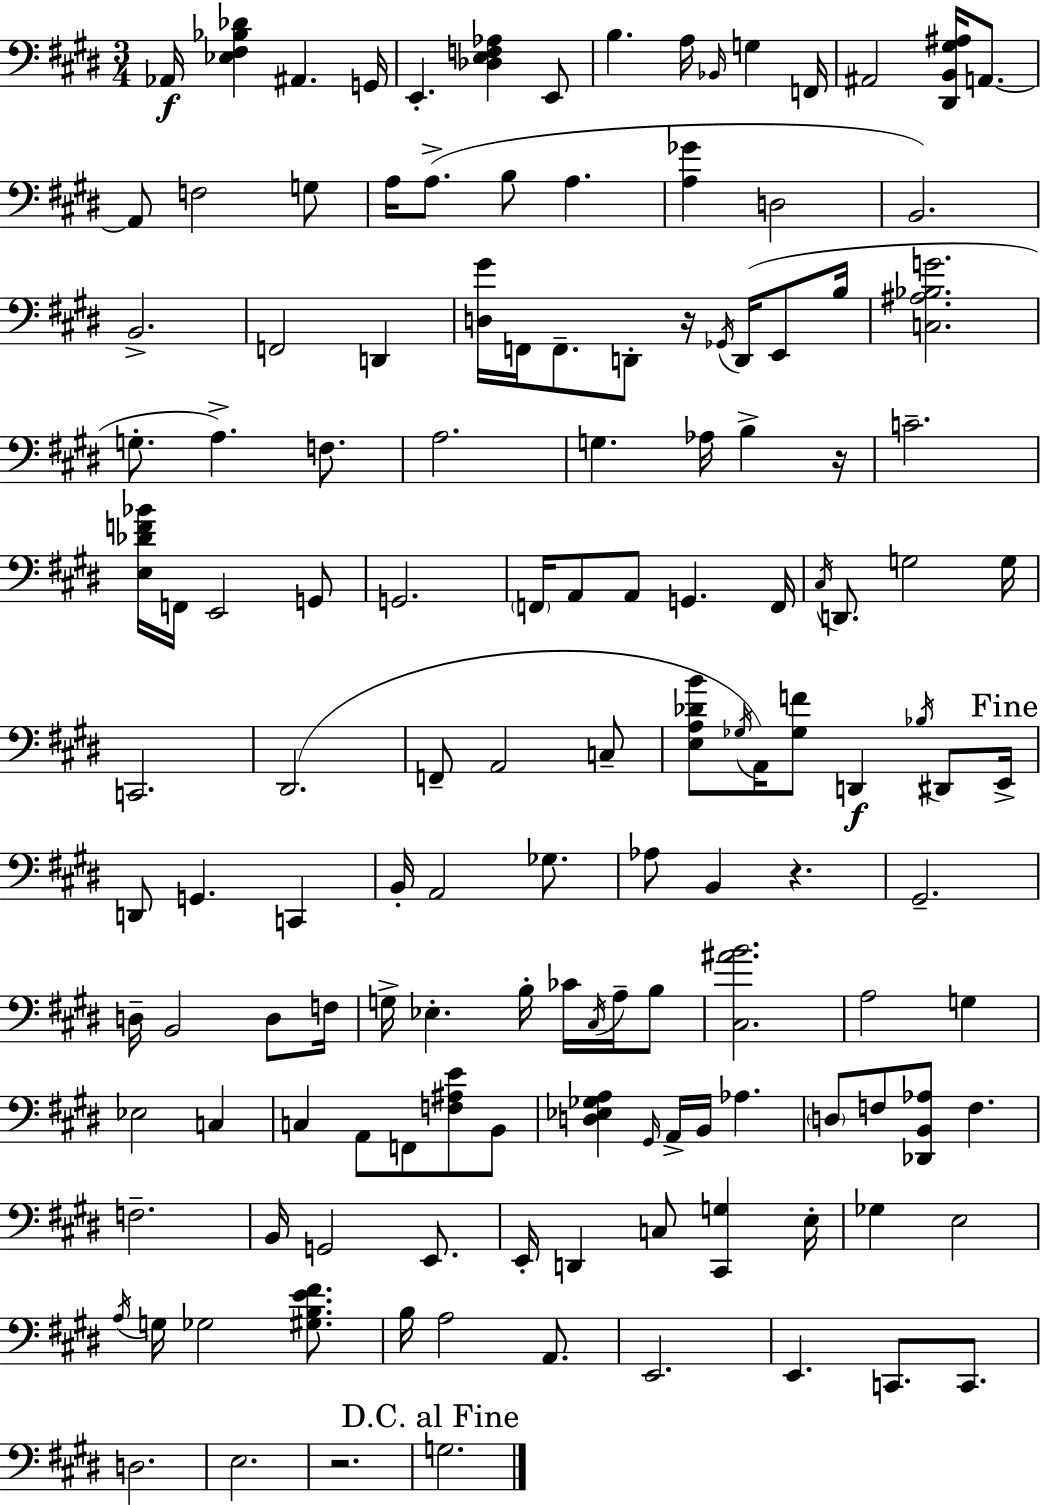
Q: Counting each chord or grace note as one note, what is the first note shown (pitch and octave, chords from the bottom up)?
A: Ab2